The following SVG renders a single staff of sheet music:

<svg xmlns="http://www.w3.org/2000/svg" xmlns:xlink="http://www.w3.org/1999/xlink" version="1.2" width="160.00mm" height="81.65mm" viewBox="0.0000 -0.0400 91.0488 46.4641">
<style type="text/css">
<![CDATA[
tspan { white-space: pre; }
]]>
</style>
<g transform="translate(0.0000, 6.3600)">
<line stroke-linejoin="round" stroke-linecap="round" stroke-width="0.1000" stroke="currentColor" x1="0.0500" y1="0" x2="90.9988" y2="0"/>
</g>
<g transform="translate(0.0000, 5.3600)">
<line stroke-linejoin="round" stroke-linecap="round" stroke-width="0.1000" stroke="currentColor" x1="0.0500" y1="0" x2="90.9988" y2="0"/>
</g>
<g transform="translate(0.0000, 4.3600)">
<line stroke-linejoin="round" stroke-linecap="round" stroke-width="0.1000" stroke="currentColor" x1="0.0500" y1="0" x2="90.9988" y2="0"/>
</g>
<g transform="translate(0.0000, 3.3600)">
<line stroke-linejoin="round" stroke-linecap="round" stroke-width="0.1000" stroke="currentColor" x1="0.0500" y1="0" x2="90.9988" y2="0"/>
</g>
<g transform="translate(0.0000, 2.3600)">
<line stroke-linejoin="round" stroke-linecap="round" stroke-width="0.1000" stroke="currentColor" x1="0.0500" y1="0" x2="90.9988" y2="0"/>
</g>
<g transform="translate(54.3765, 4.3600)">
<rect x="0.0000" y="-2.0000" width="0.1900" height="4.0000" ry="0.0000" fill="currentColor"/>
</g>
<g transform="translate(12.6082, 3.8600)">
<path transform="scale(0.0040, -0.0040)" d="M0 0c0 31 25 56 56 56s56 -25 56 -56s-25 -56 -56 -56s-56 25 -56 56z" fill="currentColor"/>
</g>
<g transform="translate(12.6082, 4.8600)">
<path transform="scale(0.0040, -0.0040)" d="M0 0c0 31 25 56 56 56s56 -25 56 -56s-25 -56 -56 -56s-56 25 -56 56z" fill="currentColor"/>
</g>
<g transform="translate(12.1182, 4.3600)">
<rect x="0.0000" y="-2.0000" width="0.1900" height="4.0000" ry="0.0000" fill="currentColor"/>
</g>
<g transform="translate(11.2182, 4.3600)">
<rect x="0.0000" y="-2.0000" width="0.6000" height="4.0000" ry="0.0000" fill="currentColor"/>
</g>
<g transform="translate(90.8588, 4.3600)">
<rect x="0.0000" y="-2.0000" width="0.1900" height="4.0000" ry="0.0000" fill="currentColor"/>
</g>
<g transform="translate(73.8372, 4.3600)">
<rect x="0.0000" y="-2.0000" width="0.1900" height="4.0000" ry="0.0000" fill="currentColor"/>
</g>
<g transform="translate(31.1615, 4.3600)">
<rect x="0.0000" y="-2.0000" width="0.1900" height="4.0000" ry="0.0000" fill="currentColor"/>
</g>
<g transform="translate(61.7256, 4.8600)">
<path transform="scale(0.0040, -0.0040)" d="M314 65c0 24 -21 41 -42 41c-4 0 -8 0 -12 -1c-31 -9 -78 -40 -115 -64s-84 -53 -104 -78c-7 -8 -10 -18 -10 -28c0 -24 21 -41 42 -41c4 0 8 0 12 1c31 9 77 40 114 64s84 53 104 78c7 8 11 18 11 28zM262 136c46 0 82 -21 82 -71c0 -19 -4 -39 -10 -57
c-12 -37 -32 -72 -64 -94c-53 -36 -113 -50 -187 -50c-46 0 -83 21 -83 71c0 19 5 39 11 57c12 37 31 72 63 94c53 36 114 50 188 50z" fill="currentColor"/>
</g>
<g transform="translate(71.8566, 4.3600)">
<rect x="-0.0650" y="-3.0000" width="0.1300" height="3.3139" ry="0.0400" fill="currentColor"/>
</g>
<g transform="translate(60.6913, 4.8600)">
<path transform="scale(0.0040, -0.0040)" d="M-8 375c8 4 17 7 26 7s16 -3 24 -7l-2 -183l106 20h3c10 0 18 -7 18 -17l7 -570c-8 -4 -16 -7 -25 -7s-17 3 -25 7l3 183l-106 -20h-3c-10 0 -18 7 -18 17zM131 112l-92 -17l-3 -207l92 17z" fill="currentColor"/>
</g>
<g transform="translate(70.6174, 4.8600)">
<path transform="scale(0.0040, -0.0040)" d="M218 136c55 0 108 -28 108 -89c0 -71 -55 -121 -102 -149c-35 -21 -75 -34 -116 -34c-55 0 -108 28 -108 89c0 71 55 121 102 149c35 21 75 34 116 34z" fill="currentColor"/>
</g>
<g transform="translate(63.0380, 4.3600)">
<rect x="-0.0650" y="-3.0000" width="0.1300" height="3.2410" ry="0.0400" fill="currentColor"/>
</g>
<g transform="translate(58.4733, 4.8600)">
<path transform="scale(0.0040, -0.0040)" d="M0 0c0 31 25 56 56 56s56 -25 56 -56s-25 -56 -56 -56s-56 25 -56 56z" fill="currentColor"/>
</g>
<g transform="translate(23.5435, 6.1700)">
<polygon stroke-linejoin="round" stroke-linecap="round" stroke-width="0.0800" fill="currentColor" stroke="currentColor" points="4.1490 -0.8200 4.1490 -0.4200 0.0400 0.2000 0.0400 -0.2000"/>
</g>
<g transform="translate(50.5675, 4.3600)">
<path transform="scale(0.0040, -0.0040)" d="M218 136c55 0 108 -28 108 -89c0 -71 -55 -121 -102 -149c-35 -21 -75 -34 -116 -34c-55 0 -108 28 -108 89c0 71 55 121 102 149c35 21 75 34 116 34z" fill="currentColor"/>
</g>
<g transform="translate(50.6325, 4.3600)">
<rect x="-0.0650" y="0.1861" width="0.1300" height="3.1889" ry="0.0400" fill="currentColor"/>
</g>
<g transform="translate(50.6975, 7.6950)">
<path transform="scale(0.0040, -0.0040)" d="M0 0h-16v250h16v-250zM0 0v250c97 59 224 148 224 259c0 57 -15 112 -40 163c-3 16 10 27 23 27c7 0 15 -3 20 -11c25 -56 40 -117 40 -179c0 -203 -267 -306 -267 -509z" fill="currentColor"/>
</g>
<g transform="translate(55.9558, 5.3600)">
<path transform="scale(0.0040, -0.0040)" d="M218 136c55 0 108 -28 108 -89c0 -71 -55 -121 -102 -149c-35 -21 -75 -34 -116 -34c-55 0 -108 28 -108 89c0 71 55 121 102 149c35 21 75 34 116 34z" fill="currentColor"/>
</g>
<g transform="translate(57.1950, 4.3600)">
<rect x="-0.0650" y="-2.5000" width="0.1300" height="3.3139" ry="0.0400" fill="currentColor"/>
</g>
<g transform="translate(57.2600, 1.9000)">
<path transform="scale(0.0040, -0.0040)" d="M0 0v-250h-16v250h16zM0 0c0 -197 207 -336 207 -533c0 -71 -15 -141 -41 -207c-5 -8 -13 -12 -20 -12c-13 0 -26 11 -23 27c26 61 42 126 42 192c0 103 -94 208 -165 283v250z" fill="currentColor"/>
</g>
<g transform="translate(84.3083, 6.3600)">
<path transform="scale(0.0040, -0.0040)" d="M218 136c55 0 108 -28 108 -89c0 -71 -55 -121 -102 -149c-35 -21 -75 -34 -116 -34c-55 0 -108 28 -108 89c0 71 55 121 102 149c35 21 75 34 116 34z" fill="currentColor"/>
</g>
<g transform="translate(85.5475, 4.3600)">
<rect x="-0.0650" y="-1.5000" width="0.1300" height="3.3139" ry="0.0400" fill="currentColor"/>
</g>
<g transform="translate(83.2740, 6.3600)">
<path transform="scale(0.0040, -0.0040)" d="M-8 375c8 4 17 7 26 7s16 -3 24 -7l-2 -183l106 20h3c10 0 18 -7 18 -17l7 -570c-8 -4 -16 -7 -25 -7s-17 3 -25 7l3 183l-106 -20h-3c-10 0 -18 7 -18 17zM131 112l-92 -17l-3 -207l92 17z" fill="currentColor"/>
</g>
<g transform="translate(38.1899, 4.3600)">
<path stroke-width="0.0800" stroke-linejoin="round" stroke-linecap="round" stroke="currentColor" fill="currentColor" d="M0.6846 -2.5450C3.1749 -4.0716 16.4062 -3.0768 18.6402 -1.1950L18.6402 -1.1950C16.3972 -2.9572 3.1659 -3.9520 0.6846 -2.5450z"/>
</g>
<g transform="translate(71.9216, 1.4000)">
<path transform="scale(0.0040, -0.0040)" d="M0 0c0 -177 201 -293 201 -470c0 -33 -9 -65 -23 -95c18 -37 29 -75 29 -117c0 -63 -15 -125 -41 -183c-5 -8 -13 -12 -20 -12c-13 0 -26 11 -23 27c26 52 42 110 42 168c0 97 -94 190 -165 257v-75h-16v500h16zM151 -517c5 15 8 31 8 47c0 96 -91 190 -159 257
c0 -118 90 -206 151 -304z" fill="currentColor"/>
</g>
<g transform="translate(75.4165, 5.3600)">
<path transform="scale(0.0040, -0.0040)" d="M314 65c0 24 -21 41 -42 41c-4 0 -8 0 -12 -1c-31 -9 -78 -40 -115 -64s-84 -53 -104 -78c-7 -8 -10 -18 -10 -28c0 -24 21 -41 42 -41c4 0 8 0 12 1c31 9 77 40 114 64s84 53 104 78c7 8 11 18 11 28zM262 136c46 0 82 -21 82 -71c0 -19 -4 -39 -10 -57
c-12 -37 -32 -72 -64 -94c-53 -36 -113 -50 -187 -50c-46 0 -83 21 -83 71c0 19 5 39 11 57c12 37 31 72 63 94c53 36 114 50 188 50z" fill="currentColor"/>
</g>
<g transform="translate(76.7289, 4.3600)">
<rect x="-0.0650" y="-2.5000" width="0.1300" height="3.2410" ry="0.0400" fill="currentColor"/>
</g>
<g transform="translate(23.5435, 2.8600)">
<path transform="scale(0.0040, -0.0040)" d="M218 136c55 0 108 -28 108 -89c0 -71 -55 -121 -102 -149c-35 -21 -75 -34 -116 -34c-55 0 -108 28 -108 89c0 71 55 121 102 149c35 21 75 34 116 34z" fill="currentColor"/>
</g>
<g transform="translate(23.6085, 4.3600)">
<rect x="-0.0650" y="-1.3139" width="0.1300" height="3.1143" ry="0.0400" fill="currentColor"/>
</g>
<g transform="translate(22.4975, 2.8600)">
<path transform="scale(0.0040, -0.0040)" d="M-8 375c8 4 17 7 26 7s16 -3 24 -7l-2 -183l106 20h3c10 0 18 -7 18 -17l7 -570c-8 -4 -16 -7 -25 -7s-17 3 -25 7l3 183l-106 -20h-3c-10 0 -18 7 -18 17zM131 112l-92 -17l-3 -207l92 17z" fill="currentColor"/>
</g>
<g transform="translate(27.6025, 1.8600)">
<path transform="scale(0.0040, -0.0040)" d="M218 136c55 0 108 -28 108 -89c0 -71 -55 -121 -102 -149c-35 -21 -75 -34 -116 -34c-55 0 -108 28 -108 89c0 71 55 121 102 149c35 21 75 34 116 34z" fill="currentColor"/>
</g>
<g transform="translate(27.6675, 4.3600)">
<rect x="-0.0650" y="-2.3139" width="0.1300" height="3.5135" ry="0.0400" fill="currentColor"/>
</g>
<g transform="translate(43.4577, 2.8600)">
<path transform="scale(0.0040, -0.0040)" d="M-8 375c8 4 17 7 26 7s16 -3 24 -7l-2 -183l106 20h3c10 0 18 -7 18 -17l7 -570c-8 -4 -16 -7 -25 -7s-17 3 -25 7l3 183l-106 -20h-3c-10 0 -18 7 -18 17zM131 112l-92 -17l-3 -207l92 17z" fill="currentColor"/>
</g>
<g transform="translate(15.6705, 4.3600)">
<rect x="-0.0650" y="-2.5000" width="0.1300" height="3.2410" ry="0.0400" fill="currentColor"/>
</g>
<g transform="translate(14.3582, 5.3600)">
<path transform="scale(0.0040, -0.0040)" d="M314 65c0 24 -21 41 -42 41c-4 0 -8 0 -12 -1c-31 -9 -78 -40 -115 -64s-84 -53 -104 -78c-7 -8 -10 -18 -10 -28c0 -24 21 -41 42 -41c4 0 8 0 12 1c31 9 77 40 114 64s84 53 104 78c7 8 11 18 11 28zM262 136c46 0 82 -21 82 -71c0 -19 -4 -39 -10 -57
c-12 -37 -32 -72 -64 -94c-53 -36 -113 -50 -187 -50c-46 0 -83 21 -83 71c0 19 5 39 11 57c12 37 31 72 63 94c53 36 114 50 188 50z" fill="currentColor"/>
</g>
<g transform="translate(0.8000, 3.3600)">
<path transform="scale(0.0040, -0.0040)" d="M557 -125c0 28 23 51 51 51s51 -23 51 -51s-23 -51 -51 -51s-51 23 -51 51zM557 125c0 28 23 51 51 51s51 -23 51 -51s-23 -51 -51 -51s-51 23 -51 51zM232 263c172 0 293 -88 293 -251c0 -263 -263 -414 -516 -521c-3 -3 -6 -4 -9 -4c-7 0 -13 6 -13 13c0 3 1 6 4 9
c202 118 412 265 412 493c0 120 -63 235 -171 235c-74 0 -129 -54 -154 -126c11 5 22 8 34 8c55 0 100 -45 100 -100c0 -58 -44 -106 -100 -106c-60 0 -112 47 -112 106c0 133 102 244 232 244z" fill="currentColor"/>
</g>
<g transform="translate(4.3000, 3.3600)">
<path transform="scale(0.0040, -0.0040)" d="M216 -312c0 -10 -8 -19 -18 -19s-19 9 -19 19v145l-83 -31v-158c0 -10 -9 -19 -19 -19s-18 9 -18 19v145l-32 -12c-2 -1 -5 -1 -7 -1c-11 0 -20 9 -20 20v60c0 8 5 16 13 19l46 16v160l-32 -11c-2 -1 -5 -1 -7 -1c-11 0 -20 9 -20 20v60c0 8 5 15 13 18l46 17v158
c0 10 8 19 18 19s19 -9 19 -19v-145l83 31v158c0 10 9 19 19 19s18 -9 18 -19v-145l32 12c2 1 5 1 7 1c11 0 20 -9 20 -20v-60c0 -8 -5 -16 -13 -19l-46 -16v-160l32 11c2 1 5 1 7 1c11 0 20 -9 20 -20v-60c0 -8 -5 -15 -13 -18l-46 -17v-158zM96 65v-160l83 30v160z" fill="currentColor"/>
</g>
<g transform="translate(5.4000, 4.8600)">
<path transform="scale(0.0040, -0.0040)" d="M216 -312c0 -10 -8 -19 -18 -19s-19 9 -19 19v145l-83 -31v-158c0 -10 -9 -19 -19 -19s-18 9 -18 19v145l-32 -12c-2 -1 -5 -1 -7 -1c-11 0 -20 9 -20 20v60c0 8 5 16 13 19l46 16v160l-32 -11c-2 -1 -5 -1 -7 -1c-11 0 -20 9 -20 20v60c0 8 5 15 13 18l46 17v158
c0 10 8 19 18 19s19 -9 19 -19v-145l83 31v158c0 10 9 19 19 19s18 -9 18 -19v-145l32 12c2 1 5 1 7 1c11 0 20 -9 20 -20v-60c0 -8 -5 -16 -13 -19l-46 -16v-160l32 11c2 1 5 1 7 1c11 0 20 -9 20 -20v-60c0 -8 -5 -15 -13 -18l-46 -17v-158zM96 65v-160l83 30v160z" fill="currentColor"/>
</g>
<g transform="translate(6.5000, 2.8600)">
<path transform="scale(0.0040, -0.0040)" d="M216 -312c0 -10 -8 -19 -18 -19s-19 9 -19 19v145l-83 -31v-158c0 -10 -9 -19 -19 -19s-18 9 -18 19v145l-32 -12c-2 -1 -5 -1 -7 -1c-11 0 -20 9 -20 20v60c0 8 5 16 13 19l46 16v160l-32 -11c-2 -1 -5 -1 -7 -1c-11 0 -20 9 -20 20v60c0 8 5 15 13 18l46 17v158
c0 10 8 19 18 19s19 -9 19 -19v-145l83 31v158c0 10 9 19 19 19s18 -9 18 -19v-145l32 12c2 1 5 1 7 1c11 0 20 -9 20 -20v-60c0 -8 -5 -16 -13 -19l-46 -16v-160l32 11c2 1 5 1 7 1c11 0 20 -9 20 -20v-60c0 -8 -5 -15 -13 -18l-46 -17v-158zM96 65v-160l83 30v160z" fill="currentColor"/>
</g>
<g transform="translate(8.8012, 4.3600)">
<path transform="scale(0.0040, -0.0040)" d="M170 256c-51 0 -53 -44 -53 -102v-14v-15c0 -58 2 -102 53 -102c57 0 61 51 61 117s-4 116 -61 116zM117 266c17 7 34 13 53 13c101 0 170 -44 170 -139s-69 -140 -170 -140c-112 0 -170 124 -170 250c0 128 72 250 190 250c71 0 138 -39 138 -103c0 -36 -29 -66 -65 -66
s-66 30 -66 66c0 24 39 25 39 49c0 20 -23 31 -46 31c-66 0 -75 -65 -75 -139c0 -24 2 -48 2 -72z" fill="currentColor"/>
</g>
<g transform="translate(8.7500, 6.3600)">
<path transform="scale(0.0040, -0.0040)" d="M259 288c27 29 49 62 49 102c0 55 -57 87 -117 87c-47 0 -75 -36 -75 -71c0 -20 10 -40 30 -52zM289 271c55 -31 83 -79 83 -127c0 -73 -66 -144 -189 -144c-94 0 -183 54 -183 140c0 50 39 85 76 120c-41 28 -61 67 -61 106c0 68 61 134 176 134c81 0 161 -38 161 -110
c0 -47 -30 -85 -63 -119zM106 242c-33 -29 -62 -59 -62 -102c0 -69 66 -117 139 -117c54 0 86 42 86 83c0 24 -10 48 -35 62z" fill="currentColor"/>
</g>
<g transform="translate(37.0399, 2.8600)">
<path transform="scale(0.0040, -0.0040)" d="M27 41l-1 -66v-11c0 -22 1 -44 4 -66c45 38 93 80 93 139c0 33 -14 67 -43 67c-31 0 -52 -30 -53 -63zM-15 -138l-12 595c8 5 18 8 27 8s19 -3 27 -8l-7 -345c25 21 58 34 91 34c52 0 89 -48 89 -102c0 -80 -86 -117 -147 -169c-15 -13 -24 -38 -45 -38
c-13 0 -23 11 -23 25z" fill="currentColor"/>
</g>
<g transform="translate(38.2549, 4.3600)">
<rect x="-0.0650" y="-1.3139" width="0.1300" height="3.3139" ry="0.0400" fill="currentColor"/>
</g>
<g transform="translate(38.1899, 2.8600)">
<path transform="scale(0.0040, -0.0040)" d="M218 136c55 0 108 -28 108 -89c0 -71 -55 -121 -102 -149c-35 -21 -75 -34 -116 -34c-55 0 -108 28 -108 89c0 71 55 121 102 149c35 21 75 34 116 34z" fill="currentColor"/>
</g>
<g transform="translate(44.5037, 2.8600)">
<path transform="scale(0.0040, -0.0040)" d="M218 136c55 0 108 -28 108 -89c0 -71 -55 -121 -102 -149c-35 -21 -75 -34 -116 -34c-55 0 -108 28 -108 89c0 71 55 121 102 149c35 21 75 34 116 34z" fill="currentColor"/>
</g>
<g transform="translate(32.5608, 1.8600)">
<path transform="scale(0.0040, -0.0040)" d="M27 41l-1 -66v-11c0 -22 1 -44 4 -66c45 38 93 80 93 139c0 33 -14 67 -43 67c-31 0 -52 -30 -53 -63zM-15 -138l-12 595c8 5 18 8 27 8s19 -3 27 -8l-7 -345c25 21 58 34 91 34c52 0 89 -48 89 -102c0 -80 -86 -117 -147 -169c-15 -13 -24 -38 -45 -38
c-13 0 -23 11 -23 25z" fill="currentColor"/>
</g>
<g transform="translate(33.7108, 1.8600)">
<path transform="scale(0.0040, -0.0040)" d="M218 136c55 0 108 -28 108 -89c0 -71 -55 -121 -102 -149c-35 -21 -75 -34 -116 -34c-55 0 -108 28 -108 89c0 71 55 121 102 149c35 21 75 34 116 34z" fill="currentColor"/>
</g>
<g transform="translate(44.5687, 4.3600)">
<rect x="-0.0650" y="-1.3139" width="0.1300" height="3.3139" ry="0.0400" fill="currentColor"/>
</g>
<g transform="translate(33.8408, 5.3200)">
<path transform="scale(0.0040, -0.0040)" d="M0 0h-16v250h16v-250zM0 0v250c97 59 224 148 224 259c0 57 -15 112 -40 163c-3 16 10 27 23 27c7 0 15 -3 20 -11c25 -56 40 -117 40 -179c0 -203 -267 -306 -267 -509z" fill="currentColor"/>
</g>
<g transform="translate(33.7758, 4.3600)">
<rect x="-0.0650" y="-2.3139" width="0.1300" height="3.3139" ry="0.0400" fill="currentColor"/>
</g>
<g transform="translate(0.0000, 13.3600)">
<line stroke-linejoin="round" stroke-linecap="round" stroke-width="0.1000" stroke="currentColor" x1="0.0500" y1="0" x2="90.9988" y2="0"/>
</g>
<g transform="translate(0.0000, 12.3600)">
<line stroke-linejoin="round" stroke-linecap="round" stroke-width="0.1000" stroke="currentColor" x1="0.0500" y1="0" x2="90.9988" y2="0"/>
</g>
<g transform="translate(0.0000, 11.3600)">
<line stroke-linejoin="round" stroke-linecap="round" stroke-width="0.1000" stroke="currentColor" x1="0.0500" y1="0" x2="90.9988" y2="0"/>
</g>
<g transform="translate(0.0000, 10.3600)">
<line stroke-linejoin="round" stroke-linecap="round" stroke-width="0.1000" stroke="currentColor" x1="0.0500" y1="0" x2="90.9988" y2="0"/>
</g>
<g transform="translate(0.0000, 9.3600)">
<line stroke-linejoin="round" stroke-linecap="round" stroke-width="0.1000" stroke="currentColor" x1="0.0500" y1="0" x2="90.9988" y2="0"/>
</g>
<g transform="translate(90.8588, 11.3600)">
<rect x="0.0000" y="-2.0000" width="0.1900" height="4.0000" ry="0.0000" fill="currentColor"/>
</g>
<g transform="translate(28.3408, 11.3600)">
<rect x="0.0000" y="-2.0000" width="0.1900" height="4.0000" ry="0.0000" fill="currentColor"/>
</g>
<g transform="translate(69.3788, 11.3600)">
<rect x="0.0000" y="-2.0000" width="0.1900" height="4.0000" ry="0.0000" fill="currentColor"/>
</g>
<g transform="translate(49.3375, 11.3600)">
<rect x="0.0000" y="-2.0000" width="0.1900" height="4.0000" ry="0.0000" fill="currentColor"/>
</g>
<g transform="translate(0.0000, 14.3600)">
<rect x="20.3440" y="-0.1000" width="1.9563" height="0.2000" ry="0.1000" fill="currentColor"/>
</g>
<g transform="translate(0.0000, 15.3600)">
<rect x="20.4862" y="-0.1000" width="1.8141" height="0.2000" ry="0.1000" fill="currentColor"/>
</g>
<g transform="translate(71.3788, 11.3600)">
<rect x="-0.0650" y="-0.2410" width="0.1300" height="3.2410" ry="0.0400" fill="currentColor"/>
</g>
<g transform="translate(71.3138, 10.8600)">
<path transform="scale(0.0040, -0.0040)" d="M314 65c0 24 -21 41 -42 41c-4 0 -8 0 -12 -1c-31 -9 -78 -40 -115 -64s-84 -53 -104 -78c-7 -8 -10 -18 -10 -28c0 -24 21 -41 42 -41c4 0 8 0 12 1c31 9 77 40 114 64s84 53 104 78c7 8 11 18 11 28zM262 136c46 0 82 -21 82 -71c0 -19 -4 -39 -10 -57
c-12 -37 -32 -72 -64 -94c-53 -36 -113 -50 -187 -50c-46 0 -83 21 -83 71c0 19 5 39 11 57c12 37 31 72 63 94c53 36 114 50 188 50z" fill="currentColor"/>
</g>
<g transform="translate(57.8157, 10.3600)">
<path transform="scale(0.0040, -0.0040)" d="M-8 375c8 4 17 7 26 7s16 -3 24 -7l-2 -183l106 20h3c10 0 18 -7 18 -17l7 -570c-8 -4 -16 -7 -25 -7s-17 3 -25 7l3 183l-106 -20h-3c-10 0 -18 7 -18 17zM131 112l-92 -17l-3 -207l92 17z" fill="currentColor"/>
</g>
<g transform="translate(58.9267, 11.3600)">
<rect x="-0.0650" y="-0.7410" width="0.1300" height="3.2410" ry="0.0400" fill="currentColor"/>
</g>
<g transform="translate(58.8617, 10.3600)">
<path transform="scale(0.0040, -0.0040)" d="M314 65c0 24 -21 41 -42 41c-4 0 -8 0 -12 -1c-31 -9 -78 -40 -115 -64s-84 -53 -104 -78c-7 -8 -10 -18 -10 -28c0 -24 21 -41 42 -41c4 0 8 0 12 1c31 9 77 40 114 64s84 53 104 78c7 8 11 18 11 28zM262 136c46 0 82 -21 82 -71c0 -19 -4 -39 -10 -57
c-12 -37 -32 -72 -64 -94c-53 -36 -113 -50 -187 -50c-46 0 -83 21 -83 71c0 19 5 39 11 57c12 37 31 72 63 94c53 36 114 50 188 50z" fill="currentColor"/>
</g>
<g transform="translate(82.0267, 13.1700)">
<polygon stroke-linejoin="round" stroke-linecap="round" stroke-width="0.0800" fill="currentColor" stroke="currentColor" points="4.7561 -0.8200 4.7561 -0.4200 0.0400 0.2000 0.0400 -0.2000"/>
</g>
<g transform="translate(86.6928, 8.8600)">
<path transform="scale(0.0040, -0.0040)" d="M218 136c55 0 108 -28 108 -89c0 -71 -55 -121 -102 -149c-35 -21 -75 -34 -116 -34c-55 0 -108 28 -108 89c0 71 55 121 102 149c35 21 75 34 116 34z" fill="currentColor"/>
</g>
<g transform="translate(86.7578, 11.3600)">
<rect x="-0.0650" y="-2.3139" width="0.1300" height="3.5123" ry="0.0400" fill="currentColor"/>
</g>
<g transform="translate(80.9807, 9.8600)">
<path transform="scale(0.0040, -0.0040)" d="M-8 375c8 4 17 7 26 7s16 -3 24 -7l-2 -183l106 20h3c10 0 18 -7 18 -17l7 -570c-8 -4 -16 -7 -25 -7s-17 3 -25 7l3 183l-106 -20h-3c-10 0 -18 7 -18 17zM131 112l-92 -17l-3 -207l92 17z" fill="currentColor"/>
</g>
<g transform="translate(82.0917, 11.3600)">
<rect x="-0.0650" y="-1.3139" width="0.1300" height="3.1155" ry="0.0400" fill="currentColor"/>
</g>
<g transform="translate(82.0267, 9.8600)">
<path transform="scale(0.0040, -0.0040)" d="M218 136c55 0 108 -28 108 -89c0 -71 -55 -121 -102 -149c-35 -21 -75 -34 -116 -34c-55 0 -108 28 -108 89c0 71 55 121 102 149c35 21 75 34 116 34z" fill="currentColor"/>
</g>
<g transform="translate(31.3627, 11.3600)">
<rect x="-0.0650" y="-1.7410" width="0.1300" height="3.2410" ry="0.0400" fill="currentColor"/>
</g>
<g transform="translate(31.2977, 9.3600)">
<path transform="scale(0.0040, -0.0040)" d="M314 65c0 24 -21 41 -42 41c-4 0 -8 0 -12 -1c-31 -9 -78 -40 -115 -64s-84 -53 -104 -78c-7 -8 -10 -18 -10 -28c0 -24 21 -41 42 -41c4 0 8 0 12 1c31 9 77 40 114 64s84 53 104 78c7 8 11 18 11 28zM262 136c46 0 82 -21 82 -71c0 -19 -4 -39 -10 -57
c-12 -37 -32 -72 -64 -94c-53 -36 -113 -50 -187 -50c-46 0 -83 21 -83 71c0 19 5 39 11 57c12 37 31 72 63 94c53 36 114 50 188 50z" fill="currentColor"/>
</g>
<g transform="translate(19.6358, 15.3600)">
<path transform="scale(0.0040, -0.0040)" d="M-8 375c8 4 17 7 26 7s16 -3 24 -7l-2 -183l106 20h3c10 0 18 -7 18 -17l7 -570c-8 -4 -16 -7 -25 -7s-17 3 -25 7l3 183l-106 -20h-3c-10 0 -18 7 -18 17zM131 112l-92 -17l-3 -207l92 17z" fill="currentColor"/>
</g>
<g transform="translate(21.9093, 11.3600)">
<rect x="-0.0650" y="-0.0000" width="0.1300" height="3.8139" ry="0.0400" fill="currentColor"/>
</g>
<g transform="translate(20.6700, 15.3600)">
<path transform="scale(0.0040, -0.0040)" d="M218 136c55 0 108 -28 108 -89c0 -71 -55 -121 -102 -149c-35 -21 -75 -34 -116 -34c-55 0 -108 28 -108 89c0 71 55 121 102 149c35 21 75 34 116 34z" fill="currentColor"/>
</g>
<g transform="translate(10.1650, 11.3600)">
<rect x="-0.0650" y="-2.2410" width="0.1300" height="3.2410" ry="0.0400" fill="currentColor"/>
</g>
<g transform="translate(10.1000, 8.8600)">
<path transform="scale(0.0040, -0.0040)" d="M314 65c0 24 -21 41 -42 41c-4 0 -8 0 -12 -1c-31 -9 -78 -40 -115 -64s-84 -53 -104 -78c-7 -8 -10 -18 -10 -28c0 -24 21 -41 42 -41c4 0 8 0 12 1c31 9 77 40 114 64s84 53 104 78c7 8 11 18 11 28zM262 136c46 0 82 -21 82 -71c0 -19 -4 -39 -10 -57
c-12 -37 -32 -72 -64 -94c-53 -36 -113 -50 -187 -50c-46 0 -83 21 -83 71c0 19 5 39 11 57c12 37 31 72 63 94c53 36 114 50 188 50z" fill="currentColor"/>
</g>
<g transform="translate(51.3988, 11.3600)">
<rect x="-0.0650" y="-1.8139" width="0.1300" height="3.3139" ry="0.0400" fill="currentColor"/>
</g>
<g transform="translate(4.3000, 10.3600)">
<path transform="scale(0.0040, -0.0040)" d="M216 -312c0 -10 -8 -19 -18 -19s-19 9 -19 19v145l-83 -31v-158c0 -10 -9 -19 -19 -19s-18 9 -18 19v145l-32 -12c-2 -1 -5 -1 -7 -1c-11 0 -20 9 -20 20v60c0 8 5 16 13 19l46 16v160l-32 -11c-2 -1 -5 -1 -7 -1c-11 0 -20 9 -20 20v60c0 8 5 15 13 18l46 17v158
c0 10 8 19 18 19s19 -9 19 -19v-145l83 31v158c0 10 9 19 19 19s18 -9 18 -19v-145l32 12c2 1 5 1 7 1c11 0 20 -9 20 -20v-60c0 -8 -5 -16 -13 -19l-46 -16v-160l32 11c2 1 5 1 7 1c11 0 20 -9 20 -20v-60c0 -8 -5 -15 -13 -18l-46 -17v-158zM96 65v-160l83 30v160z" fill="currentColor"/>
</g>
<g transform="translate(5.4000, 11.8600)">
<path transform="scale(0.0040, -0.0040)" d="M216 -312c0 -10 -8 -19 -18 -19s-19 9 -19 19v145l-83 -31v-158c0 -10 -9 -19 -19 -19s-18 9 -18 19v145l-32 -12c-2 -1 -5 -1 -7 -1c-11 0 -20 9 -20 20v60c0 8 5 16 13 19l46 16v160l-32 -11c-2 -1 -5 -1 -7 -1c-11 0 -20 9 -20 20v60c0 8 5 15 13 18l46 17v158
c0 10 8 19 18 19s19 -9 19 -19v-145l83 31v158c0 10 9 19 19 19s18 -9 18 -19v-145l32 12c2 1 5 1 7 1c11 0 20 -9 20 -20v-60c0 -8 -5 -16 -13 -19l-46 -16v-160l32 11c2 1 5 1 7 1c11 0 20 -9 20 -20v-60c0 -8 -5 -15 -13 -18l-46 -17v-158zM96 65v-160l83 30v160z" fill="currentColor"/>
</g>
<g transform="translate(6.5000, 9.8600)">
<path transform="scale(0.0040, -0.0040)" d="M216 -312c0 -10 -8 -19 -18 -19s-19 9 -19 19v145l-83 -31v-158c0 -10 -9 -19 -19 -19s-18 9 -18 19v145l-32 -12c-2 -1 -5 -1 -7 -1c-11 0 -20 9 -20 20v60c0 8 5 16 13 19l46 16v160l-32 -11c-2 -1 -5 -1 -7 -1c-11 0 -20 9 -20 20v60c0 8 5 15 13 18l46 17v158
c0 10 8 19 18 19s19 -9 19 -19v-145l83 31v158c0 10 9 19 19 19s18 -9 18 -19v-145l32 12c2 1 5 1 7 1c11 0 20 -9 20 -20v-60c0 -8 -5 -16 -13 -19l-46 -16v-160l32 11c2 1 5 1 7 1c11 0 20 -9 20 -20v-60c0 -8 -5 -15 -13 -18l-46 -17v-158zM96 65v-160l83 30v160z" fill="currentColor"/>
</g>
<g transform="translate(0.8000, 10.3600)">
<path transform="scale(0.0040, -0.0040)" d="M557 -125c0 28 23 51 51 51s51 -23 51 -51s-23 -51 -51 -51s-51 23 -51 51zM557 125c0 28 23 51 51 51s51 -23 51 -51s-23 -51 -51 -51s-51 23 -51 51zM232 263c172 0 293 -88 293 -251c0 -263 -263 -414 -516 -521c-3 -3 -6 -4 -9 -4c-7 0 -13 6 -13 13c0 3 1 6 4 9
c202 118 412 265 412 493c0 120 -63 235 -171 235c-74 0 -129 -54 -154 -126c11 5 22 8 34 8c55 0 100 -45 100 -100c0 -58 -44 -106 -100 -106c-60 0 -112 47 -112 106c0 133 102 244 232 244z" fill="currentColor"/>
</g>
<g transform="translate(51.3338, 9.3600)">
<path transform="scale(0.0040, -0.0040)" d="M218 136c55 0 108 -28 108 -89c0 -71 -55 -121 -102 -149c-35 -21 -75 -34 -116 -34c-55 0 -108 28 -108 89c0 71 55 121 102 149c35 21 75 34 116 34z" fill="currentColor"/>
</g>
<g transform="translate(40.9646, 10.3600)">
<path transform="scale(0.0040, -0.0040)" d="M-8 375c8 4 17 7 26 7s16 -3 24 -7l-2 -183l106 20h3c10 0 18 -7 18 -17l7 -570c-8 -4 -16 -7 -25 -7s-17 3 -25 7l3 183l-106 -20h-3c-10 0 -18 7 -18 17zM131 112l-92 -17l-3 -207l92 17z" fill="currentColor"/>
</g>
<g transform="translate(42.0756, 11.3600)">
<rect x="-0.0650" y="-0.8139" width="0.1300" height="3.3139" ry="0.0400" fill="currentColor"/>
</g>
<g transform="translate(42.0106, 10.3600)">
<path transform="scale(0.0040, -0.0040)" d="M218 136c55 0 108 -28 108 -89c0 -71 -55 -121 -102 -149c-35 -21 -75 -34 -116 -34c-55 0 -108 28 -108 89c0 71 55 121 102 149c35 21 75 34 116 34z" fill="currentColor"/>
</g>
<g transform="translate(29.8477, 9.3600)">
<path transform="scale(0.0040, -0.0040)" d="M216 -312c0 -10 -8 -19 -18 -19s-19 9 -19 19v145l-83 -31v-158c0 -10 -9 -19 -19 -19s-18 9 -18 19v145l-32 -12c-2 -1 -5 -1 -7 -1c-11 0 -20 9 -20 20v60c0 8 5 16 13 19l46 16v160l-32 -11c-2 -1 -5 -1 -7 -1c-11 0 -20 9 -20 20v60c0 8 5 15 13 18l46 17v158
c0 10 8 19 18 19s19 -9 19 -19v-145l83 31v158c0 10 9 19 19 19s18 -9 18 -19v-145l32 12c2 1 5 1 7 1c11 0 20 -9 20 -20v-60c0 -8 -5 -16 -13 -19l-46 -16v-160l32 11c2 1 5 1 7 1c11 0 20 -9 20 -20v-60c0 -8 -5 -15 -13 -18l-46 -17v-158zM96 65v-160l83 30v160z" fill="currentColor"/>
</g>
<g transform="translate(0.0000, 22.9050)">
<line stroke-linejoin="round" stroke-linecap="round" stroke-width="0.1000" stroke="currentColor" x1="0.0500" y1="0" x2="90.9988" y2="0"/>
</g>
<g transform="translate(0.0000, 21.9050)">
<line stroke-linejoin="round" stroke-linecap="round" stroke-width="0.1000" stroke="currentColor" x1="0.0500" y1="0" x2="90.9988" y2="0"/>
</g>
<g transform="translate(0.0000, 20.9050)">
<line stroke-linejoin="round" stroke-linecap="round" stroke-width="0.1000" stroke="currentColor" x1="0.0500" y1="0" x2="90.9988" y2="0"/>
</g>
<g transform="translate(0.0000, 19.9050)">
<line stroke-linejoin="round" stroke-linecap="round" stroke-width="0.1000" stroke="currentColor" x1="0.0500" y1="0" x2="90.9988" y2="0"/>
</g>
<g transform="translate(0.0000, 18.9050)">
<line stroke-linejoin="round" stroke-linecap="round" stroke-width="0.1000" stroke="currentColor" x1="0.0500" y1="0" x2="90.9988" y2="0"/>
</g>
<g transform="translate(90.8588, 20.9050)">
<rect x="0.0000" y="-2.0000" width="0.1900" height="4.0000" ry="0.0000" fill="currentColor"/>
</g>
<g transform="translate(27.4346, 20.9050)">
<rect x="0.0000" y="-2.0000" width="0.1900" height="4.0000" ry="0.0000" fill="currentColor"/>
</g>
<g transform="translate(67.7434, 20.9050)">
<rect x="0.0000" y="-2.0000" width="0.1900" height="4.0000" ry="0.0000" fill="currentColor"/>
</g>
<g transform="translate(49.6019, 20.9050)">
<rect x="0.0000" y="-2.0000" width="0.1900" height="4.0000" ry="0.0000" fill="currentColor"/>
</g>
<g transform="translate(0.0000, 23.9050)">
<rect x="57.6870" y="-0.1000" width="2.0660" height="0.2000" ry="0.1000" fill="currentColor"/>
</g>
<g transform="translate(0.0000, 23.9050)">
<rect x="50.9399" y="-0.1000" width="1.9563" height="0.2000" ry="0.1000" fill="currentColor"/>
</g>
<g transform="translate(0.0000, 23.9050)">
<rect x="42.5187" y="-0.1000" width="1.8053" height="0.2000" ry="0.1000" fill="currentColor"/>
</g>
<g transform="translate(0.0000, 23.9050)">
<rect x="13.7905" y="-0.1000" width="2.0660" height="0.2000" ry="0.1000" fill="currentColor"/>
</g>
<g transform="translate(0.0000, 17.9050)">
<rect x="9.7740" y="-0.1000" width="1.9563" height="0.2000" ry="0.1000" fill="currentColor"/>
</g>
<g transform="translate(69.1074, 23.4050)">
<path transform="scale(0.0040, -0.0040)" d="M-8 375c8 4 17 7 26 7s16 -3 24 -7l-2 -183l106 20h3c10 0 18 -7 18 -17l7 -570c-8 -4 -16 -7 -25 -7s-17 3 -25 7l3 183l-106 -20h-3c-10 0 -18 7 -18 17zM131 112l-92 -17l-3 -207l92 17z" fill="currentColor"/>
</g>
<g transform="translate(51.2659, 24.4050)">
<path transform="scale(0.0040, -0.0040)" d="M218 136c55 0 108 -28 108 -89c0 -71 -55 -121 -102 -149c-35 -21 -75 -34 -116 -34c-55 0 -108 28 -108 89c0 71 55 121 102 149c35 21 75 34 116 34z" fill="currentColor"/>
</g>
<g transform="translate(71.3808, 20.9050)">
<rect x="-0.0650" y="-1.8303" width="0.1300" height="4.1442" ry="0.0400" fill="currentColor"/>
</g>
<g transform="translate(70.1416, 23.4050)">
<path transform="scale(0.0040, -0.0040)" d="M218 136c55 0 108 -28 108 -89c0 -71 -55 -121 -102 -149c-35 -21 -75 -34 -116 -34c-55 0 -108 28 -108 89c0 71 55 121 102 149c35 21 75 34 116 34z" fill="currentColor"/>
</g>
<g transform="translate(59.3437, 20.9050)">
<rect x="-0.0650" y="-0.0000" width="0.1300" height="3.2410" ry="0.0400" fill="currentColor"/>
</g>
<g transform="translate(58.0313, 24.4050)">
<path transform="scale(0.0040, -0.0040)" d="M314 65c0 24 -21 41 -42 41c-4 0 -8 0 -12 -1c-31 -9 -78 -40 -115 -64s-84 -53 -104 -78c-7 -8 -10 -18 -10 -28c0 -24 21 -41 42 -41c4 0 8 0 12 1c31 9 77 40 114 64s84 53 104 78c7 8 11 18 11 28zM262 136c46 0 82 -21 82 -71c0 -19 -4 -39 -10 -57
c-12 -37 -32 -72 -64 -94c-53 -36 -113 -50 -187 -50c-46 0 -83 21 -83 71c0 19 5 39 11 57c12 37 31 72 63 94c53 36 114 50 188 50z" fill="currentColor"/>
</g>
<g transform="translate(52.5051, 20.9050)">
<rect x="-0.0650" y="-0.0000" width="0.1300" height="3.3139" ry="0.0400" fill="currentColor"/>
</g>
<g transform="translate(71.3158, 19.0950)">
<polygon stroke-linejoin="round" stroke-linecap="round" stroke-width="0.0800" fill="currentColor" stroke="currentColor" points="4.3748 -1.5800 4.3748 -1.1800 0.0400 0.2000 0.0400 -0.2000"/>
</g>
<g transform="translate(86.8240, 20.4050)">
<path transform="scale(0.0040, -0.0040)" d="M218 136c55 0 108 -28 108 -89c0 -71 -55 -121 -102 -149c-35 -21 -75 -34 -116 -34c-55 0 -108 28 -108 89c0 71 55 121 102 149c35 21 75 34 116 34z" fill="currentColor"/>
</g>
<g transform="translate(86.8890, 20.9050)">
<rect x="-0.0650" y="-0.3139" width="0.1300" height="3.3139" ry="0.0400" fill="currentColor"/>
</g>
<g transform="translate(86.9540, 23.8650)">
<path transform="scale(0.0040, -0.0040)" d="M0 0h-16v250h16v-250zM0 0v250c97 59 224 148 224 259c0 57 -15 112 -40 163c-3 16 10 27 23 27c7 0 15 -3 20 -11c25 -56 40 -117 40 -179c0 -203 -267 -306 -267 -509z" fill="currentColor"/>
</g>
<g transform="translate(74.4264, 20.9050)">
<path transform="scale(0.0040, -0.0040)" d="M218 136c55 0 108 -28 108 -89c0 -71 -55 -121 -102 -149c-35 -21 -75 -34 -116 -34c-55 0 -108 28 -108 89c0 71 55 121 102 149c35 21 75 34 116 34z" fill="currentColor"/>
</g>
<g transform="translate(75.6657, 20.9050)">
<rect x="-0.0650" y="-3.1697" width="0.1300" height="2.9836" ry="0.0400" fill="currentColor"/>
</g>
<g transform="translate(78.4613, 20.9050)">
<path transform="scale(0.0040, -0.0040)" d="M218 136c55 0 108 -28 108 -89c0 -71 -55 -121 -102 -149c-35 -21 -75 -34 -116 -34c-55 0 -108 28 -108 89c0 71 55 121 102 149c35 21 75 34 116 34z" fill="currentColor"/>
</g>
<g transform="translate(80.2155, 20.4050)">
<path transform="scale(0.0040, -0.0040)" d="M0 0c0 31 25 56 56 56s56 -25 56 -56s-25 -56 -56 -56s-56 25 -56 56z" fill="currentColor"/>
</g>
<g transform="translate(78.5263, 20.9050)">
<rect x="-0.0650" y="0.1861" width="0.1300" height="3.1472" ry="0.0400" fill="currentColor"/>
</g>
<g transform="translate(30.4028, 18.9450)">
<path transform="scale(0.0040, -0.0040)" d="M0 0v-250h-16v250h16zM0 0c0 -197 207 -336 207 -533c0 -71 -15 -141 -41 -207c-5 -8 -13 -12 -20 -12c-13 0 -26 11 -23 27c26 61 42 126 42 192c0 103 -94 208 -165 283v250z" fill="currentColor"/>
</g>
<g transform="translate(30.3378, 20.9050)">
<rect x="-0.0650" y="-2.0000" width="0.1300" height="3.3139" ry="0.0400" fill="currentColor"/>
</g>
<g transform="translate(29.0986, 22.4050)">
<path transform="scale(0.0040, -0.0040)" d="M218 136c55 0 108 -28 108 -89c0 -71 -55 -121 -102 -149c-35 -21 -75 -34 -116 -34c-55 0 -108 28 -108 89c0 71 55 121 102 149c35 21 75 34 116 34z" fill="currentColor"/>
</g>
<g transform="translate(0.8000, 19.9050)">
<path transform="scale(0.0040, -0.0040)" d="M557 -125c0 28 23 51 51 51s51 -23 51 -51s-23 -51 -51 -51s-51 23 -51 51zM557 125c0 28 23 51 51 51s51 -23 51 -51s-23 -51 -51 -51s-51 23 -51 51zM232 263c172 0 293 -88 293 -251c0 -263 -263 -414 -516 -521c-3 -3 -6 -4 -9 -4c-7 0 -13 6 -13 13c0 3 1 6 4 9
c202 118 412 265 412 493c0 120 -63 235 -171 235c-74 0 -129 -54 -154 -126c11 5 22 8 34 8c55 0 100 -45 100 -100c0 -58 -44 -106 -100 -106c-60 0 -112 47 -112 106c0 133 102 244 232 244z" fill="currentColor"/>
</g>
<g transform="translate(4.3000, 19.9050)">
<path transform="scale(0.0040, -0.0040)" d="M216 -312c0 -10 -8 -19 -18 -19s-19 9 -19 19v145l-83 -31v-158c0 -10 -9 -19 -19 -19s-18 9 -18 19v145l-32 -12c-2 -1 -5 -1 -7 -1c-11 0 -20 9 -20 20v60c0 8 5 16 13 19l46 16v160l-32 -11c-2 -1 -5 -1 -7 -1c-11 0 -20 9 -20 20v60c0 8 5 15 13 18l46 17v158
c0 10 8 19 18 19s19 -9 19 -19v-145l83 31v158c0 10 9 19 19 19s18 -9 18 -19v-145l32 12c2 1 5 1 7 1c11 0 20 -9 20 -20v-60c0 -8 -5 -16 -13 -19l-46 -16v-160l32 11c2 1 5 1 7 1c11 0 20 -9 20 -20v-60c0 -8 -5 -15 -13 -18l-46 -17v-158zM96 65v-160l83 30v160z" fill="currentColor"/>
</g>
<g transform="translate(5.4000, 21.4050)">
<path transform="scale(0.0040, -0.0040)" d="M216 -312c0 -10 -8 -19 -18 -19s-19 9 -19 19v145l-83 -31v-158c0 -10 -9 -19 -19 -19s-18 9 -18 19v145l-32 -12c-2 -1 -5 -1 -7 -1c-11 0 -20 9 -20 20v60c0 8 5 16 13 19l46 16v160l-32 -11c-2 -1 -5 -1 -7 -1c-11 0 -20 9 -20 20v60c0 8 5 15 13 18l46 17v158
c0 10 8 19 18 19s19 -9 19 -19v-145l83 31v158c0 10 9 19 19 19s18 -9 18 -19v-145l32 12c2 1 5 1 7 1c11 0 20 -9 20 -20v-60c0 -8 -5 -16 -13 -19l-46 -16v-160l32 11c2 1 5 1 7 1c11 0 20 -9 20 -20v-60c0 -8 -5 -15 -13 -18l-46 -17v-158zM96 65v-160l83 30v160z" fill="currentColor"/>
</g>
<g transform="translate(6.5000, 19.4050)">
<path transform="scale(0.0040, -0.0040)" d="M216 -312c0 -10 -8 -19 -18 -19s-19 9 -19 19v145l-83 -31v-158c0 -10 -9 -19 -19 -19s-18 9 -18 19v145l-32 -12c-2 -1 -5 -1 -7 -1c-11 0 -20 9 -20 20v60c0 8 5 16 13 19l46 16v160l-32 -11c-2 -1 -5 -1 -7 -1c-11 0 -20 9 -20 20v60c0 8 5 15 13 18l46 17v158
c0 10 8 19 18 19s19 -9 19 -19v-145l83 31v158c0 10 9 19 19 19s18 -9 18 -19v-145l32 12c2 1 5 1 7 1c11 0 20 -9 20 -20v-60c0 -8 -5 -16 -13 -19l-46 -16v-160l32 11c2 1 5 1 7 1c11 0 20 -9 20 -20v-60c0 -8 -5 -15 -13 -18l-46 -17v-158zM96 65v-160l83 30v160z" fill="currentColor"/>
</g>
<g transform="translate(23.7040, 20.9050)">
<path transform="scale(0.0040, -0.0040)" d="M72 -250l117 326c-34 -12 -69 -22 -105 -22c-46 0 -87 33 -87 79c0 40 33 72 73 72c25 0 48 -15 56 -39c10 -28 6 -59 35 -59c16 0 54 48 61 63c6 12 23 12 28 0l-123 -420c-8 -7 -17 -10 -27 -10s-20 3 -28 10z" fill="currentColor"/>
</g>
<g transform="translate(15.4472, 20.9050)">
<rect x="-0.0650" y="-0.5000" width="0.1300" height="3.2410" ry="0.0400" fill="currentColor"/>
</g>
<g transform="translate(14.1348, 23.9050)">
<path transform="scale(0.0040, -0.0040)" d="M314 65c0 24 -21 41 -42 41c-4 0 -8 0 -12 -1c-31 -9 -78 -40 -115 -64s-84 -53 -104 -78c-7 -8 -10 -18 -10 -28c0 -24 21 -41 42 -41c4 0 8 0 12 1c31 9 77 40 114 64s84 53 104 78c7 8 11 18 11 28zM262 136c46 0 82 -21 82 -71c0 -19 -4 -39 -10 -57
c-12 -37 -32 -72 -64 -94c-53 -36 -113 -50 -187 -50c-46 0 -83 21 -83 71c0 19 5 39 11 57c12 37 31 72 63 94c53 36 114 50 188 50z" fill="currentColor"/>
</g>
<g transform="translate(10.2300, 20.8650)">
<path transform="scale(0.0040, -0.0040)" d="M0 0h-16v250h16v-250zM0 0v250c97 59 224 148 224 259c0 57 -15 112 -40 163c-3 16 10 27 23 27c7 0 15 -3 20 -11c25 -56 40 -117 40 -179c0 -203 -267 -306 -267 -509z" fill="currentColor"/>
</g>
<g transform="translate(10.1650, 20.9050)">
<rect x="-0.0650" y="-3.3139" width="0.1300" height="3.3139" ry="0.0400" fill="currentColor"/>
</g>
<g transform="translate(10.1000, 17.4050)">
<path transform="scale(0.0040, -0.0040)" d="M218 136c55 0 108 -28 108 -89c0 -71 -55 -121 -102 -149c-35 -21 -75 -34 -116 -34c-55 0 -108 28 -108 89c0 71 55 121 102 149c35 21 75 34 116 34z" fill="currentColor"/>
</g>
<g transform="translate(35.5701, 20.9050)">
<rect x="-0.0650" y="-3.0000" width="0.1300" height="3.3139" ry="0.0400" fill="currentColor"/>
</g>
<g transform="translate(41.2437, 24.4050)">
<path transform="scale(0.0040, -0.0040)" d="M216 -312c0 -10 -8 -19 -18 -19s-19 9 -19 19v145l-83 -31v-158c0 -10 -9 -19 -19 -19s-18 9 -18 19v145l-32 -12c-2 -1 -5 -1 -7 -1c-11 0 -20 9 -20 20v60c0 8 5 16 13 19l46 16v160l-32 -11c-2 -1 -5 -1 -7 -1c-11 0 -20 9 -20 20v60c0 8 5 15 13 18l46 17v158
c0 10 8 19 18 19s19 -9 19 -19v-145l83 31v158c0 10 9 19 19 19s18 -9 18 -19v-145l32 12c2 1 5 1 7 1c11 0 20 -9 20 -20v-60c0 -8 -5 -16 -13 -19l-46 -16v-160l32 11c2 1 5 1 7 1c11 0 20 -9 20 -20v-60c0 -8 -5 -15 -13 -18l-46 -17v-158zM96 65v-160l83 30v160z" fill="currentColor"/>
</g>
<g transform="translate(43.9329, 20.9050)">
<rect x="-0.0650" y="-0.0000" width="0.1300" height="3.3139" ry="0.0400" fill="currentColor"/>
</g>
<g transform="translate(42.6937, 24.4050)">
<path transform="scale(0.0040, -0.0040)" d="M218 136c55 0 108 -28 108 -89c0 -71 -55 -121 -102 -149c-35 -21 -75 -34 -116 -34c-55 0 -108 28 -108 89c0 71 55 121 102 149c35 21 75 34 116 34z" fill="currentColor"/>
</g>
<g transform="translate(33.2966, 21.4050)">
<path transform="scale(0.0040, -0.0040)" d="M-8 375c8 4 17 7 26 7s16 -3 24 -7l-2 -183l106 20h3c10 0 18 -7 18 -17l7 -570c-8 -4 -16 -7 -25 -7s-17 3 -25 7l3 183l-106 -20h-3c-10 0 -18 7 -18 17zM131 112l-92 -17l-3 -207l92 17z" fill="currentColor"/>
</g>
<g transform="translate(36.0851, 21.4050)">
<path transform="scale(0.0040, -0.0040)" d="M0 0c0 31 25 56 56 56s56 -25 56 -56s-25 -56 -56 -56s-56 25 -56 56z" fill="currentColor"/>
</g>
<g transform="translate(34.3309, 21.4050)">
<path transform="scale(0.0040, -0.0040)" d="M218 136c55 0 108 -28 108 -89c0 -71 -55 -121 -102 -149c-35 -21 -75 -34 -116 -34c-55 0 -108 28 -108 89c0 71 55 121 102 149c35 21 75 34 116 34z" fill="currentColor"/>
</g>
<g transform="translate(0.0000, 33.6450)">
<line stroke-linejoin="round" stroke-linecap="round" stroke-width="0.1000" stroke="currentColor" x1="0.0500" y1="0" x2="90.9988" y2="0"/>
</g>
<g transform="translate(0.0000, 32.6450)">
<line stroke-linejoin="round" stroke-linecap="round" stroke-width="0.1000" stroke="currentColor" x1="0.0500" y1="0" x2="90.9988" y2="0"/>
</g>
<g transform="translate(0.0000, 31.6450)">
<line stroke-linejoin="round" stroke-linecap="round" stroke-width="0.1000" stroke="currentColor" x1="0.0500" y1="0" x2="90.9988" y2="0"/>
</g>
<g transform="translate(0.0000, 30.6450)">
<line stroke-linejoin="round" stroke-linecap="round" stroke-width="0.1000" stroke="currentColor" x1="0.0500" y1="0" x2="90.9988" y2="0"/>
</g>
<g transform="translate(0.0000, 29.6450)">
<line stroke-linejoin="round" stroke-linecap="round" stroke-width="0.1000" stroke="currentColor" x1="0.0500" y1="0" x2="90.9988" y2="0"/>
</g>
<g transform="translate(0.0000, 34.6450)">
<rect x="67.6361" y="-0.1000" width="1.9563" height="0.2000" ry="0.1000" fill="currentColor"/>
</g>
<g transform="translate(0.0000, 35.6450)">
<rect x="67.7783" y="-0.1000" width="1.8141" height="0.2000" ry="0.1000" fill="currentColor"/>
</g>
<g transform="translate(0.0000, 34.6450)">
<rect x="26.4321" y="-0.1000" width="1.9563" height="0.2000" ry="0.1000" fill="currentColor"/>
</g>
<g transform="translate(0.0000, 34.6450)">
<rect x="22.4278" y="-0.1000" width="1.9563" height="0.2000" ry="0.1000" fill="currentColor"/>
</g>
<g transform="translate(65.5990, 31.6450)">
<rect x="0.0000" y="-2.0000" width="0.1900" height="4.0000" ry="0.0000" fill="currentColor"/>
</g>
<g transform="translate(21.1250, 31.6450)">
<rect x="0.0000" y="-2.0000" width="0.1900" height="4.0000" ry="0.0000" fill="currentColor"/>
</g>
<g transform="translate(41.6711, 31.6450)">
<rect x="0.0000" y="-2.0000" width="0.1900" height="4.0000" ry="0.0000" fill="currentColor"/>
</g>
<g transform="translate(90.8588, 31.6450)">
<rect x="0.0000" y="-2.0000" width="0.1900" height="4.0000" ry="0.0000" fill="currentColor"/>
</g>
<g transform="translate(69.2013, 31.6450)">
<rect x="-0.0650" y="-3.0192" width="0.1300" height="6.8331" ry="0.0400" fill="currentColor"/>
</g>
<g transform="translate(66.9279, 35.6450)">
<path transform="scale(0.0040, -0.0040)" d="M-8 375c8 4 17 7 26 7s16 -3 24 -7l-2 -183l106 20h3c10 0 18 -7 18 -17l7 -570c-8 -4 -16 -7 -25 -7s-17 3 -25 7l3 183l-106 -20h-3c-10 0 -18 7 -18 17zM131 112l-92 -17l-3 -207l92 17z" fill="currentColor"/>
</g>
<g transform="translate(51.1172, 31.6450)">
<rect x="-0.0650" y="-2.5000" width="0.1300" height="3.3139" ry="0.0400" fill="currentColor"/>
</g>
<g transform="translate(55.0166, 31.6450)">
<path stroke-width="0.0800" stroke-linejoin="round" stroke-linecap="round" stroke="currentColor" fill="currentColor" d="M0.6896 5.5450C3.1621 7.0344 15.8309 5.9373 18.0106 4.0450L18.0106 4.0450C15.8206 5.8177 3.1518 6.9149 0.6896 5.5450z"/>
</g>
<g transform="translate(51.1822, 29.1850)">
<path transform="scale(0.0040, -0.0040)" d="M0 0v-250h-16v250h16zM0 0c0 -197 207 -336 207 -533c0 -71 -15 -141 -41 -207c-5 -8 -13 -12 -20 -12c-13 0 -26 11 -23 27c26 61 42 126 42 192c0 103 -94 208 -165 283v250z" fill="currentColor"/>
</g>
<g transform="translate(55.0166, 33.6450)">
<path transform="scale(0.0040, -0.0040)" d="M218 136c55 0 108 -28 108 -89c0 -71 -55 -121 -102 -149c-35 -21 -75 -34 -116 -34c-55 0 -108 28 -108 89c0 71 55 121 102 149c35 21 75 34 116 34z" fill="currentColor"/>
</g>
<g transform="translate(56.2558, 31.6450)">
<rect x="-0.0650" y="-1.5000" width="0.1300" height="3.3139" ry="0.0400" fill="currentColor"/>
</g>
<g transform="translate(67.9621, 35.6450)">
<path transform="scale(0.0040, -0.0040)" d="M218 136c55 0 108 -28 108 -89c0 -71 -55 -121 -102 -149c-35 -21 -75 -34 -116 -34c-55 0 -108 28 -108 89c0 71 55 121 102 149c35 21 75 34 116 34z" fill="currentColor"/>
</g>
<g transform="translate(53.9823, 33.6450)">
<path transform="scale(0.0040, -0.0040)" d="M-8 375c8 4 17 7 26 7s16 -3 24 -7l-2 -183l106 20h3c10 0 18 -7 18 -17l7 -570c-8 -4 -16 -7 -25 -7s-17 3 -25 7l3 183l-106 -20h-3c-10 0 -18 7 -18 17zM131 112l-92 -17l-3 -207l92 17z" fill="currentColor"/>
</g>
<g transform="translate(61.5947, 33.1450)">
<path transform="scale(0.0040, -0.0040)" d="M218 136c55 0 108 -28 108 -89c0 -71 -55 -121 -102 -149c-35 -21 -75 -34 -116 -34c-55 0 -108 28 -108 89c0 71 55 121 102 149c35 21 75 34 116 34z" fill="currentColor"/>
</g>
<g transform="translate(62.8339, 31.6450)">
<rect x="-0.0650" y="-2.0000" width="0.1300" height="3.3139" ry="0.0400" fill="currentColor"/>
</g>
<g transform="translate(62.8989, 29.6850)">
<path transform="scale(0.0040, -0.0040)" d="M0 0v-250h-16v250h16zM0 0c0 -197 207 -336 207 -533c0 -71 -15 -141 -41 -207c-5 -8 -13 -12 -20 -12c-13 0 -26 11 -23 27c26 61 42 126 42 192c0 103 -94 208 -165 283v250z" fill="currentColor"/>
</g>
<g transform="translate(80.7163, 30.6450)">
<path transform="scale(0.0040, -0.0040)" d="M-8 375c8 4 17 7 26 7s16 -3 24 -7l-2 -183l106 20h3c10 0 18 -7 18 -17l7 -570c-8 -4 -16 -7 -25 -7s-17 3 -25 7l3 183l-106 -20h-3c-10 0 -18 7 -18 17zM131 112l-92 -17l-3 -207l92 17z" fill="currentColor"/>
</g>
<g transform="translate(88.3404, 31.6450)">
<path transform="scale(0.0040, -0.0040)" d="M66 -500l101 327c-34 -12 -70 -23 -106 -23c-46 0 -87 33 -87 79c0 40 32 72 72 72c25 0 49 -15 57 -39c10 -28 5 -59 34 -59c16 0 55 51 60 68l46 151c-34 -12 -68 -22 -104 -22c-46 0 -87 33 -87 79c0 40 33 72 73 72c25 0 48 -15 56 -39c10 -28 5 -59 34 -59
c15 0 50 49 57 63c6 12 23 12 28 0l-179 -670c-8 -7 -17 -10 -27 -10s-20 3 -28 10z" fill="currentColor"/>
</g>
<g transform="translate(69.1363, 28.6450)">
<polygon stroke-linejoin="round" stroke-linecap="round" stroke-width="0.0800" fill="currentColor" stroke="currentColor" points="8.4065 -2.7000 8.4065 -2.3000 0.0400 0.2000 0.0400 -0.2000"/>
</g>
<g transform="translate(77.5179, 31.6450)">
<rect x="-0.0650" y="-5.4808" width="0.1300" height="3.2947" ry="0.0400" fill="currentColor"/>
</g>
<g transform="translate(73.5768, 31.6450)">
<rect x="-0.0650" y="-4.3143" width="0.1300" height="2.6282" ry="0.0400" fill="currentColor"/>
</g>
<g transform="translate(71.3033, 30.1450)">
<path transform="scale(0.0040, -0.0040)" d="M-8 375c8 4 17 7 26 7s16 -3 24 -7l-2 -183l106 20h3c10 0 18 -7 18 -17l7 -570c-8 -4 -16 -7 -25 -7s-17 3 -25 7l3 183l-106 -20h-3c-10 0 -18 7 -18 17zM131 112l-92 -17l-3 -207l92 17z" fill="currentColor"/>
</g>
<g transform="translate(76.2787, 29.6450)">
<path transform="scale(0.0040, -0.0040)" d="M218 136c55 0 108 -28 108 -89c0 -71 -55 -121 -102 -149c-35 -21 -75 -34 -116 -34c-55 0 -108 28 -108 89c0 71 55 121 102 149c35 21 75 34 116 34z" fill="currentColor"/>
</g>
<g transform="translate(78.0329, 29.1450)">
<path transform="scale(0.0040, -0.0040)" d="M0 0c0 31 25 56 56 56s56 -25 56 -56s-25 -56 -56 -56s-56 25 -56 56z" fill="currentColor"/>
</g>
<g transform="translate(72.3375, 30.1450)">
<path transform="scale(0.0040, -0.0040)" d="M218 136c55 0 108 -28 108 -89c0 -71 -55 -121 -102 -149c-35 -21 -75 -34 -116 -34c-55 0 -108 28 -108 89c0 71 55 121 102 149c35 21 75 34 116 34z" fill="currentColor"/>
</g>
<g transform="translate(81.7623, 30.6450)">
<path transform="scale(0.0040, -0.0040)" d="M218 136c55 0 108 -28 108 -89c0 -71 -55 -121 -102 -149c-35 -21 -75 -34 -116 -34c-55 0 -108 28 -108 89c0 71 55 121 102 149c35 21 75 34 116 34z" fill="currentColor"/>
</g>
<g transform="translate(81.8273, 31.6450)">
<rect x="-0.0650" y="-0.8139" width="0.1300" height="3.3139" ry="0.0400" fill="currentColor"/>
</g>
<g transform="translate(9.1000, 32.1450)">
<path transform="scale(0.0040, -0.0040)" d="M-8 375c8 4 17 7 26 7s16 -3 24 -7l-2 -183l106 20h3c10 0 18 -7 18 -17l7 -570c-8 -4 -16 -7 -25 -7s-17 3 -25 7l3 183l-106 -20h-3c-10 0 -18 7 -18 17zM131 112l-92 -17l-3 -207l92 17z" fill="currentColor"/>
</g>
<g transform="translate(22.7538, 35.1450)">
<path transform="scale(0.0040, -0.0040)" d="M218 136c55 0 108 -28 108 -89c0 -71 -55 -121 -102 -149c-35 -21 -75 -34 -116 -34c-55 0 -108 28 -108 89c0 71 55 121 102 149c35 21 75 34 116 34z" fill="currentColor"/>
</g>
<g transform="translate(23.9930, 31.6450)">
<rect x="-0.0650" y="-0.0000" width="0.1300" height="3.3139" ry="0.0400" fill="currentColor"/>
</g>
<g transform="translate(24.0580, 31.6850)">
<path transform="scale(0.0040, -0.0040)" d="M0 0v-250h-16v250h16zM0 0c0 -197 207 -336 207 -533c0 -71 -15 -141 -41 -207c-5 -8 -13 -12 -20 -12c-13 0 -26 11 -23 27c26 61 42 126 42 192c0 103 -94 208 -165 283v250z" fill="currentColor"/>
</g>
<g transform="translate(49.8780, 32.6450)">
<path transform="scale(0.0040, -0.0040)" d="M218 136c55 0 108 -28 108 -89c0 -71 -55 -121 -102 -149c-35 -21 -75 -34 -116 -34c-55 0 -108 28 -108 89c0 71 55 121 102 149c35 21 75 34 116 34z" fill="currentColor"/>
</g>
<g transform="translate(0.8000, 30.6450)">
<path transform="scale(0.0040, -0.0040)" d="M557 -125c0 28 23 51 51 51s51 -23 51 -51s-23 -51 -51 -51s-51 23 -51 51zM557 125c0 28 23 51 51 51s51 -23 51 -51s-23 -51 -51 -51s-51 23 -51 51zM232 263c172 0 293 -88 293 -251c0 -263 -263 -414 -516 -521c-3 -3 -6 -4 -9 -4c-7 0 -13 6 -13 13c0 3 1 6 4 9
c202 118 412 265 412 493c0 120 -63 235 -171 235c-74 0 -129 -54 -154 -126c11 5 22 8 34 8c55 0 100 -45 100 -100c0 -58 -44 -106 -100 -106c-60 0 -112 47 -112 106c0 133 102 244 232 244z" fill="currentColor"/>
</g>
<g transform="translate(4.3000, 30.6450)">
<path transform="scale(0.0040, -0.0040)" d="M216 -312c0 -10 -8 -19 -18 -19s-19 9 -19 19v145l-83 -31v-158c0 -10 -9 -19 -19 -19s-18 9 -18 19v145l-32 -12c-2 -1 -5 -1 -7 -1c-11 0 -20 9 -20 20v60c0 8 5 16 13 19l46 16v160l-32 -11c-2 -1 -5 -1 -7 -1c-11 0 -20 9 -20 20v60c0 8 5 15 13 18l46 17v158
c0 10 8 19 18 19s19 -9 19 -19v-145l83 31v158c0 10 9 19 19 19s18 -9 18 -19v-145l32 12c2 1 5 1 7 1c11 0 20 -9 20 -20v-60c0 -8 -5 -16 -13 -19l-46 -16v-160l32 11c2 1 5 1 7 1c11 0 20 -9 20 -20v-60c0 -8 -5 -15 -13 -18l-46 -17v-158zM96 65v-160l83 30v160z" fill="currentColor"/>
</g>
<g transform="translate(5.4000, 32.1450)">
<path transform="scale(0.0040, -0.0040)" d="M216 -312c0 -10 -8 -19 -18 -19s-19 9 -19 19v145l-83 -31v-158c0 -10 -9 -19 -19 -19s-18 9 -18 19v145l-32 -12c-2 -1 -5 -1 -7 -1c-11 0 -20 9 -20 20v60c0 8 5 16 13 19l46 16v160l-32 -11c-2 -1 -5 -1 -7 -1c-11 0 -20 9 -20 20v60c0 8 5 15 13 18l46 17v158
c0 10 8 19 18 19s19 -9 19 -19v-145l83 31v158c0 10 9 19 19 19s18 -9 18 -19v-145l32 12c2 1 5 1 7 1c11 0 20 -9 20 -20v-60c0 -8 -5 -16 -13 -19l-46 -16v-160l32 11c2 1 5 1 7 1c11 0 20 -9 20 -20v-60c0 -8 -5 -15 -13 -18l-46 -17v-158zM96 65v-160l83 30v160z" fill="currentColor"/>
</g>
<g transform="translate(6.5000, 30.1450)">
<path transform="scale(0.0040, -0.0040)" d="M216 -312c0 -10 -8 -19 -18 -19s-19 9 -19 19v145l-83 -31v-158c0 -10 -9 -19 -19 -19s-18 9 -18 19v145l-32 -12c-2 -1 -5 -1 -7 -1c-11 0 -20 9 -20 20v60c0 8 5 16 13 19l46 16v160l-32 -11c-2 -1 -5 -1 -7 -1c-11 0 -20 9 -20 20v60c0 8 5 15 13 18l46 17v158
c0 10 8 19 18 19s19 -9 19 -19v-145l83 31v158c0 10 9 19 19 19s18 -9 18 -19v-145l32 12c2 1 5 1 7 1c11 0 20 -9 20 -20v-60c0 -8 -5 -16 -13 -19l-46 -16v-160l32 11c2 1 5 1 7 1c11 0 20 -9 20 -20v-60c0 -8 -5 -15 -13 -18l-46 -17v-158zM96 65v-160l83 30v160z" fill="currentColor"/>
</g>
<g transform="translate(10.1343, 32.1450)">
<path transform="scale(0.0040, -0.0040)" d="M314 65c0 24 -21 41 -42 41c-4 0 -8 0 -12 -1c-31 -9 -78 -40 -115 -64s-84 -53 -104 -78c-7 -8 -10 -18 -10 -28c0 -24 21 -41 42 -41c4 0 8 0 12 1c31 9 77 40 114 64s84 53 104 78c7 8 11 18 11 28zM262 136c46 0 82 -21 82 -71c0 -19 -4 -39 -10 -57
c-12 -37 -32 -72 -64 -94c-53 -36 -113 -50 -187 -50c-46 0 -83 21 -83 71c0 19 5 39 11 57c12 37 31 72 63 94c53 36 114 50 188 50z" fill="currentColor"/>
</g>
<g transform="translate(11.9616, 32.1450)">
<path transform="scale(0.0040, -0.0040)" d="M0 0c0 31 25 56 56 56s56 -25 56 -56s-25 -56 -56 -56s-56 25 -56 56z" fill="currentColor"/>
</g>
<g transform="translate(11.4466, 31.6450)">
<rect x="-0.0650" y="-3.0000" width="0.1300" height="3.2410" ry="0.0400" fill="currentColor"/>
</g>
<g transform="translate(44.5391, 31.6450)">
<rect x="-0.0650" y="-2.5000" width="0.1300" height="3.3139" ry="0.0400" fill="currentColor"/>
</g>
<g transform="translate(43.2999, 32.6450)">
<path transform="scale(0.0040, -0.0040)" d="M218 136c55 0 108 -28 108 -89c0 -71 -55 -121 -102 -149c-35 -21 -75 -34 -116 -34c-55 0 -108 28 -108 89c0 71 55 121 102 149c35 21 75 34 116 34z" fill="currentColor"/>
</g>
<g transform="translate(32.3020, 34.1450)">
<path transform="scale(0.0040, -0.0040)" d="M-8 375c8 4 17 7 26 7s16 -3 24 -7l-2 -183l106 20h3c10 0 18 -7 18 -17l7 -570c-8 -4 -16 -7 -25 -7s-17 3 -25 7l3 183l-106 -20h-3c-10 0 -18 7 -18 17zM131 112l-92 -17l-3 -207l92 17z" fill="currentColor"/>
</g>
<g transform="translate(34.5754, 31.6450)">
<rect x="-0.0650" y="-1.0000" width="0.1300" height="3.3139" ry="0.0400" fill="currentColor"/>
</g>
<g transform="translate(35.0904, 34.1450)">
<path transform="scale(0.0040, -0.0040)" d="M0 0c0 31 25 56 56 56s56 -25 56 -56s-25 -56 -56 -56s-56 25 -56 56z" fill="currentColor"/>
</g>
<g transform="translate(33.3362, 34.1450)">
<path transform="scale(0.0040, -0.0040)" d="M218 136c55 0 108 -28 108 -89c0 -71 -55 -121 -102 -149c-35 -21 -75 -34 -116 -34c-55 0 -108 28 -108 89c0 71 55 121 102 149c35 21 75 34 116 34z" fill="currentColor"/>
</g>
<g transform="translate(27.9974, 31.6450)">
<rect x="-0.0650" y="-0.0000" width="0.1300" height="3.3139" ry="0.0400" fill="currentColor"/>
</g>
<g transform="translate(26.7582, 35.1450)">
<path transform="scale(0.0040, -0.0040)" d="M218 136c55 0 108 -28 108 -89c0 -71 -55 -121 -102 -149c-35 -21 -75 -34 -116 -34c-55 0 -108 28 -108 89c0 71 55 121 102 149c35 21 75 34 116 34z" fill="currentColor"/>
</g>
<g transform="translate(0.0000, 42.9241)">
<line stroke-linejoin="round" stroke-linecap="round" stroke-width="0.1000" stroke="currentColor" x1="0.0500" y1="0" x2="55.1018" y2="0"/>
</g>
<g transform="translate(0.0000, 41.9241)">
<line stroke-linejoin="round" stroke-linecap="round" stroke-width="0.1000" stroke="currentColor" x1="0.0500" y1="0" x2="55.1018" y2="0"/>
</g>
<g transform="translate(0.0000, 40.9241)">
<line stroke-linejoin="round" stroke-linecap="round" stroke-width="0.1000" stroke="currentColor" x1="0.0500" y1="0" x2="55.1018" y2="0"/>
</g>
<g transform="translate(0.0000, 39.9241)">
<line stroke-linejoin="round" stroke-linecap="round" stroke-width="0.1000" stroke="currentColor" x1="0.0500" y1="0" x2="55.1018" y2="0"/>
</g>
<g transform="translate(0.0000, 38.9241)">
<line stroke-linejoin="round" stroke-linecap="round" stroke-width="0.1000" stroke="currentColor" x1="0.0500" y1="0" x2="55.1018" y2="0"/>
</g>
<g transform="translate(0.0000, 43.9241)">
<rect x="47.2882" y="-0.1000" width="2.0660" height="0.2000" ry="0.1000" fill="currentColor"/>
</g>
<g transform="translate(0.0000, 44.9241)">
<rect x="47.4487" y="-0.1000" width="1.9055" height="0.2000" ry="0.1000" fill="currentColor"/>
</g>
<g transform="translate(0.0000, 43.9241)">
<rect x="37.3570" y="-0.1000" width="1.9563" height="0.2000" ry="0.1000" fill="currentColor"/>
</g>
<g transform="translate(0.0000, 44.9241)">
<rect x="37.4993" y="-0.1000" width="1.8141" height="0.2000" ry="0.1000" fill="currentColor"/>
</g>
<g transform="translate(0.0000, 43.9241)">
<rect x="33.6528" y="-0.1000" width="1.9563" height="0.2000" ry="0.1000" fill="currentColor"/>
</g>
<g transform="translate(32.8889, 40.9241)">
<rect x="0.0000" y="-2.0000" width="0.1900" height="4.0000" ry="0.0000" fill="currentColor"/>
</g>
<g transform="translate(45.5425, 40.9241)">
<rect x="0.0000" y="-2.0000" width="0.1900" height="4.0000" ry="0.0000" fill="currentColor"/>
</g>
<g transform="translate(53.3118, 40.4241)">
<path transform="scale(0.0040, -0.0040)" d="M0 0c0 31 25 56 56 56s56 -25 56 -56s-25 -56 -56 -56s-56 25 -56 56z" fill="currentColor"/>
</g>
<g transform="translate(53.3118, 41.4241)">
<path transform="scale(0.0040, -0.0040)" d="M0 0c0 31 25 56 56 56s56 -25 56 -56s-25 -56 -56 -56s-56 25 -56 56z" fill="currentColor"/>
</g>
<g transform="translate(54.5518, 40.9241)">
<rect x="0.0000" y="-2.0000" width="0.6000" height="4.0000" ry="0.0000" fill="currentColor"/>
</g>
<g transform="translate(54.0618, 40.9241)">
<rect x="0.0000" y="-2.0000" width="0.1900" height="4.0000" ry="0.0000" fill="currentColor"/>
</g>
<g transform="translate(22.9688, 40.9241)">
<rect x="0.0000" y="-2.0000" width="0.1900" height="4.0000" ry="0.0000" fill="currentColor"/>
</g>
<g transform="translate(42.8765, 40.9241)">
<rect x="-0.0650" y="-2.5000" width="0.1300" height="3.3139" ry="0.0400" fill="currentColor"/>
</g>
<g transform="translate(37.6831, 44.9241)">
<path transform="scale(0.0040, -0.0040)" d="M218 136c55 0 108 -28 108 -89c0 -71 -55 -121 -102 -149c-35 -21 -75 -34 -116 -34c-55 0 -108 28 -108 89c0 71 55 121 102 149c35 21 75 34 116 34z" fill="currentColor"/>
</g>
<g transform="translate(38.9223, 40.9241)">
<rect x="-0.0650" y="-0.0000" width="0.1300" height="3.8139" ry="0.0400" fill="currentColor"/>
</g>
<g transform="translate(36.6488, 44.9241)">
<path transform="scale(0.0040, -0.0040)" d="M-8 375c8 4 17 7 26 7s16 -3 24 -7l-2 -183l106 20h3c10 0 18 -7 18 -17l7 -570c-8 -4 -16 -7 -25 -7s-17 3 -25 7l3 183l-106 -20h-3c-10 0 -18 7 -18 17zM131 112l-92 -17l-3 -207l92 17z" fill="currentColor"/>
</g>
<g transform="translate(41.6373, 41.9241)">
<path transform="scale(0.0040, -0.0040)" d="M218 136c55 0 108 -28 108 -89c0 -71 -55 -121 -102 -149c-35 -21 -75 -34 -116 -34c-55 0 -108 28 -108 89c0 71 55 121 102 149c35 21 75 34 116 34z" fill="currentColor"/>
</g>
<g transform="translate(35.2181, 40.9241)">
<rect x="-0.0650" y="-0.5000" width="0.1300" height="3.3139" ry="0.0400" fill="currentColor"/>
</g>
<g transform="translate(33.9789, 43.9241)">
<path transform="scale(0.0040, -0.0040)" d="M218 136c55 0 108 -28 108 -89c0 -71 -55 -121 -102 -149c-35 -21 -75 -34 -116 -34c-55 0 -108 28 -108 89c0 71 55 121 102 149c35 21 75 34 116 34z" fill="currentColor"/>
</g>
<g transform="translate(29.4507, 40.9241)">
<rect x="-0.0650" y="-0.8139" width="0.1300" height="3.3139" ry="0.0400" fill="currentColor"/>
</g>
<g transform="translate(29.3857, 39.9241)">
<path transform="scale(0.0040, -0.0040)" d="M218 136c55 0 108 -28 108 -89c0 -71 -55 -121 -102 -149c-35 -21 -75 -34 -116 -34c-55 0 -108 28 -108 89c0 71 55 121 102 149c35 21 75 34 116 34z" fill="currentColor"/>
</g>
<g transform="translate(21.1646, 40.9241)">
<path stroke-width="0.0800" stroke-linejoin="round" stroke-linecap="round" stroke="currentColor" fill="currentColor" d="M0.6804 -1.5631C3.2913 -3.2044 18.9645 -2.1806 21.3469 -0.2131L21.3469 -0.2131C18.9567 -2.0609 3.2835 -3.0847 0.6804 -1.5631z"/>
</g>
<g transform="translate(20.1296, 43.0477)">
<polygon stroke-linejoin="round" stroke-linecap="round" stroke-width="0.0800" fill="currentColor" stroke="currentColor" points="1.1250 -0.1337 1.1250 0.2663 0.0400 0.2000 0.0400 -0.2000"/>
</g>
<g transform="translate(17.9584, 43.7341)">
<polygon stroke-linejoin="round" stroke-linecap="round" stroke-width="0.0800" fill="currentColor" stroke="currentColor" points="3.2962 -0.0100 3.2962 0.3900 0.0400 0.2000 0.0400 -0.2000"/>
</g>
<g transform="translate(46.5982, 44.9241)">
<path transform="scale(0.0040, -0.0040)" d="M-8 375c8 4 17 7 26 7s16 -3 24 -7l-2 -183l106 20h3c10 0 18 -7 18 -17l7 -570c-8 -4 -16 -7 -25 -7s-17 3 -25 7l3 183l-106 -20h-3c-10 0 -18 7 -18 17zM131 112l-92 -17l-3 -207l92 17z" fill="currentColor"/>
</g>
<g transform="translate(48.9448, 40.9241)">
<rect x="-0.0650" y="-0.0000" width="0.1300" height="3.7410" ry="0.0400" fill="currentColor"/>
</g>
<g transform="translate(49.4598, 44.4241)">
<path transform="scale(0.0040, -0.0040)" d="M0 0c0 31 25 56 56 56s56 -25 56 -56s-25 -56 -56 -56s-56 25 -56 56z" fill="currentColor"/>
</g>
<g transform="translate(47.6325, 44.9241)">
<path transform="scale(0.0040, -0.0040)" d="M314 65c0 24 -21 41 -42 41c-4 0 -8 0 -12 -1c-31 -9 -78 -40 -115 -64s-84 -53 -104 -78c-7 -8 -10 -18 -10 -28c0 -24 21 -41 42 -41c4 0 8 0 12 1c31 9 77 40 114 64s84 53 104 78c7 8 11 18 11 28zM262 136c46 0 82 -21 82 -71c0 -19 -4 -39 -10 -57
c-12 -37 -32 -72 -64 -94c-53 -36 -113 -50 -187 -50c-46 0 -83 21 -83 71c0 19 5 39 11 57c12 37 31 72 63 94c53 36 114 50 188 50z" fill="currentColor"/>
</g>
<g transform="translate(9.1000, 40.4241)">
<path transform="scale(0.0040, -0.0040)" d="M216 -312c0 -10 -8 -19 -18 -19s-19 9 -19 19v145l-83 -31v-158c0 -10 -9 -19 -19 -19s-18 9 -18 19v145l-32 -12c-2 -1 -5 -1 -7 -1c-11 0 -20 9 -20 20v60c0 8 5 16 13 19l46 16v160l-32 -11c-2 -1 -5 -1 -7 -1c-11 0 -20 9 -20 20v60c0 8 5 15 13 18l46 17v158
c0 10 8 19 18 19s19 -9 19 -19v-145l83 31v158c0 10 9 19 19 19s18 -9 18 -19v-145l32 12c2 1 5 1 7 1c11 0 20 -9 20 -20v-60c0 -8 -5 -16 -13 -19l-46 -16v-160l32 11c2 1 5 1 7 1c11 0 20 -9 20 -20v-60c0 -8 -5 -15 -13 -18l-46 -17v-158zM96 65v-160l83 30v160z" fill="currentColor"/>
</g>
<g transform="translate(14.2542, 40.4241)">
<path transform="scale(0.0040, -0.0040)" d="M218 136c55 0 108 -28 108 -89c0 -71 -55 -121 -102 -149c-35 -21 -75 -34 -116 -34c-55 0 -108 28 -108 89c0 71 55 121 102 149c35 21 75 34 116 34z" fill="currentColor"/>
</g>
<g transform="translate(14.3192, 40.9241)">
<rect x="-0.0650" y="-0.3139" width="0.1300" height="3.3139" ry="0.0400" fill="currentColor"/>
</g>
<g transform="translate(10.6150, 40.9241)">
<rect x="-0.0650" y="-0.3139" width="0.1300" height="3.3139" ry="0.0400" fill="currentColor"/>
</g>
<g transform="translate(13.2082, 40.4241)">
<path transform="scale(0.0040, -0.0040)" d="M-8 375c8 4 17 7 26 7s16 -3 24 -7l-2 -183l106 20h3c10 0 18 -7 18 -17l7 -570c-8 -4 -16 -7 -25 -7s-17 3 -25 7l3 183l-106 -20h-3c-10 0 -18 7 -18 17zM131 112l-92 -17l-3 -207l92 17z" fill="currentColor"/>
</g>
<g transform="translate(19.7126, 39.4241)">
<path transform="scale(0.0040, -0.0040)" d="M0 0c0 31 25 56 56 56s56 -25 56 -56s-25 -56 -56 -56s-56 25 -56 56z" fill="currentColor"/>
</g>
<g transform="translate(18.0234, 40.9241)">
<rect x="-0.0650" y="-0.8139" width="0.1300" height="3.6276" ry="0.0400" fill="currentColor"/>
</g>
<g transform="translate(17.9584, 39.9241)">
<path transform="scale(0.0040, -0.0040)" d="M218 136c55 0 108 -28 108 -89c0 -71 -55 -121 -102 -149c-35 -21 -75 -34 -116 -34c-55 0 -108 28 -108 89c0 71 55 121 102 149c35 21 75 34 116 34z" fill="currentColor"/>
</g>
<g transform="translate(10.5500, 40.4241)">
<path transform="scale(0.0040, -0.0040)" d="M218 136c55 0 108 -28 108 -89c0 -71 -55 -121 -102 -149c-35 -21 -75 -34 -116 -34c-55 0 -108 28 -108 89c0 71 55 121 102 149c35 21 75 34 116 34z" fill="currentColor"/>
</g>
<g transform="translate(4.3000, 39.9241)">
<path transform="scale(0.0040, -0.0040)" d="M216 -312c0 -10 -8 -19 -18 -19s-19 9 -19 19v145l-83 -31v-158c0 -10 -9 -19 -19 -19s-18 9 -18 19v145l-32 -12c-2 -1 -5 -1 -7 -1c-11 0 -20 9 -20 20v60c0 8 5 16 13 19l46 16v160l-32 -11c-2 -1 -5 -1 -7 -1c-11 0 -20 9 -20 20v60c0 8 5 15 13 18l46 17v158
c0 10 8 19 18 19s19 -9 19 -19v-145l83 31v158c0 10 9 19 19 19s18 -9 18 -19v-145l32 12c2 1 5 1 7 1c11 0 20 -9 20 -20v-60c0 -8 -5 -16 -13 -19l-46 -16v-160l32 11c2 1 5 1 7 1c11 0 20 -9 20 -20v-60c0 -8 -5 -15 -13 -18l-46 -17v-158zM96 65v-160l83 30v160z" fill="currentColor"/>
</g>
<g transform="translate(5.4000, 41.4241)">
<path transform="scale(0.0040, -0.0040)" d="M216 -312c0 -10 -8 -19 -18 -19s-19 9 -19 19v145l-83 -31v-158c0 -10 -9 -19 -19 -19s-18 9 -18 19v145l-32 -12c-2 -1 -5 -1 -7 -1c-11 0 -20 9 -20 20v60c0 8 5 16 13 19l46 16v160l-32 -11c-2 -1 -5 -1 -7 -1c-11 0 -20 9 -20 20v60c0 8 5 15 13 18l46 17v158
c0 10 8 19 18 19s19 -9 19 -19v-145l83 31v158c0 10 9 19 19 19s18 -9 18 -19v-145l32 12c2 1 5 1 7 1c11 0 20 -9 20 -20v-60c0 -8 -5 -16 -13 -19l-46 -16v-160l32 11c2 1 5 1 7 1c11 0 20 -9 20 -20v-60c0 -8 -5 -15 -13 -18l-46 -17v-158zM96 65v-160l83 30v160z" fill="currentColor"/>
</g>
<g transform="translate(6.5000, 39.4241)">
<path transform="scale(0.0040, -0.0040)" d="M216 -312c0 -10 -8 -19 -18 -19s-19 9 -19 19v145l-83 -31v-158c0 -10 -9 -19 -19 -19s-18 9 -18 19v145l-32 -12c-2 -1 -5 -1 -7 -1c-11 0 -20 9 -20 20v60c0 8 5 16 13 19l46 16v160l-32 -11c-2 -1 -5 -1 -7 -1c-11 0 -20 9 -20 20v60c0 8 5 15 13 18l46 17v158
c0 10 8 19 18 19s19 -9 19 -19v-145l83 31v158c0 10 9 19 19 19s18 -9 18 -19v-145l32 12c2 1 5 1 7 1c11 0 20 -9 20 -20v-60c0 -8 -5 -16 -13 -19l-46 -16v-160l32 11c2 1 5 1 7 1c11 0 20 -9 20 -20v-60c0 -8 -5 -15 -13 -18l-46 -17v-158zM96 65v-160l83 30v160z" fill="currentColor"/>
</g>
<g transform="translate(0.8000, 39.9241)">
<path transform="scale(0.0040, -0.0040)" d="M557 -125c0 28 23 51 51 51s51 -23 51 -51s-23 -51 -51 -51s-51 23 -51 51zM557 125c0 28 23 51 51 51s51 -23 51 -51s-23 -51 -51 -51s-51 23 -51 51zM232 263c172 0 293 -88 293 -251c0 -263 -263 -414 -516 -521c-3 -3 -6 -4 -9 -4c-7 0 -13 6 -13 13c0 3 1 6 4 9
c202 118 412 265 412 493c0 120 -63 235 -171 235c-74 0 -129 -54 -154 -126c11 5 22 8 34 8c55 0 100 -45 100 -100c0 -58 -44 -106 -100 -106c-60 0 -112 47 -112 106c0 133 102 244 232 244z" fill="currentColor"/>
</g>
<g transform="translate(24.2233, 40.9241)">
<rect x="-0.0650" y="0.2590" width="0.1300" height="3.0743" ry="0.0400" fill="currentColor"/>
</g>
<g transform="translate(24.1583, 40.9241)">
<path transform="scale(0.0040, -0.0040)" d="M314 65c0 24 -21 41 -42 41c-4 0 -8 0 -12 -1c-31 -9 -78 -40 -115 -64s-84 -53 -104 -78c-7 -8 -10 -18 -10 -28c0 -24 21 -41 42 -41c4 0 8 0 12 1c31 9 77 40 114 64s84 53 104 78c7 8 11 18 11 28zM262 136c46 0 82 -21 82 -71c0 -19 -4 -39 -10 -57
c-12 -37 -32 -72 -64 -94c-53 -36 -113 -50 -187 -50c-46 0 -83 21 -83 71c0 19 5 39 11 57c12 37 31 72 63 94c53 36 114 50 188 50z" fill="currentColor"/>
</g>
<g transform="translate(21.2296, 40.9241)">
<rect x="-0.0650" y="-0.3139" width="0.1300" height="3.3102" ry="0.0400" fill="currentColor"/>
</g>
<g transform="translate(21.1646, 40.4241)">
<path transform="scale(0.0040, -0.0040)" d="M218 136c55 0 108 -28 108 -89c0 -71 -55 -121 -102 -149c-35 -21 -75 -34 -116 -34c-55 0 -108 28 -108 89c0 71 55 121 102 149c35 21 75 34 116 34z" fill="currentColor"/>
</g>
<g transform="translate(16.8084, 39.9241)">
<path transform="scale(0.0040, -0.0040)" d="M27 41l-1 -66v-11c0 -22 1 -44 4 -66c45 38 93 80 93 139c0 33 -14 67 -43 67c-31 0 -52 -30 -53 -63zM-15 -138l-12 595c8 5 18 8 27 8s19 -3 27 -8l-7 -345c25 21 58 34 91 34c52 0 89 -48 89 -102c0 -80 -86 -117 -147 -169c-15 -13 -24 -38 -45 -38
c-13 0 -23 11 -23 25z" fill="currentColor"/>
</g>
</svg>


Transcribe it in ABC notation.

X:1
T:
M:6/8
L:1/8
K:A clef=bass
|: B,,4 =G, B, | _B, (_G,2 =G,2 D, | B,,3/2) =C,4 =C,/2 | B,,4 =G,,2 |
B,4 =C,,2 | ^A,4 =F,2 | A,2 =F,4 | E,4 =G, B, |
D E,,4 z | A,, =C,3 ^D,,2 | D,,2 D,,4 | =F,, D, D,3 E, |
=C,6 | D,, D,,2 =F,,3 | B,,2 B,, (=G,,2 A,, | =C,, =G,) A,3/2 =F,2 z/2 |
^E,2 =E,2 _F,3/2 (=E,/2 | D,4 F,2 | E,,2 =C,,2 B,,2) | =C,,6 :|